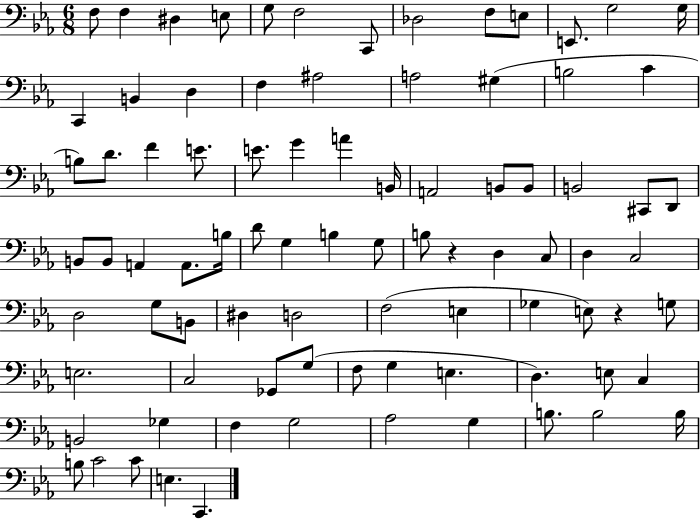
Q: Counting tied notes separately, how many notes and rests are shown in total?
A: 86